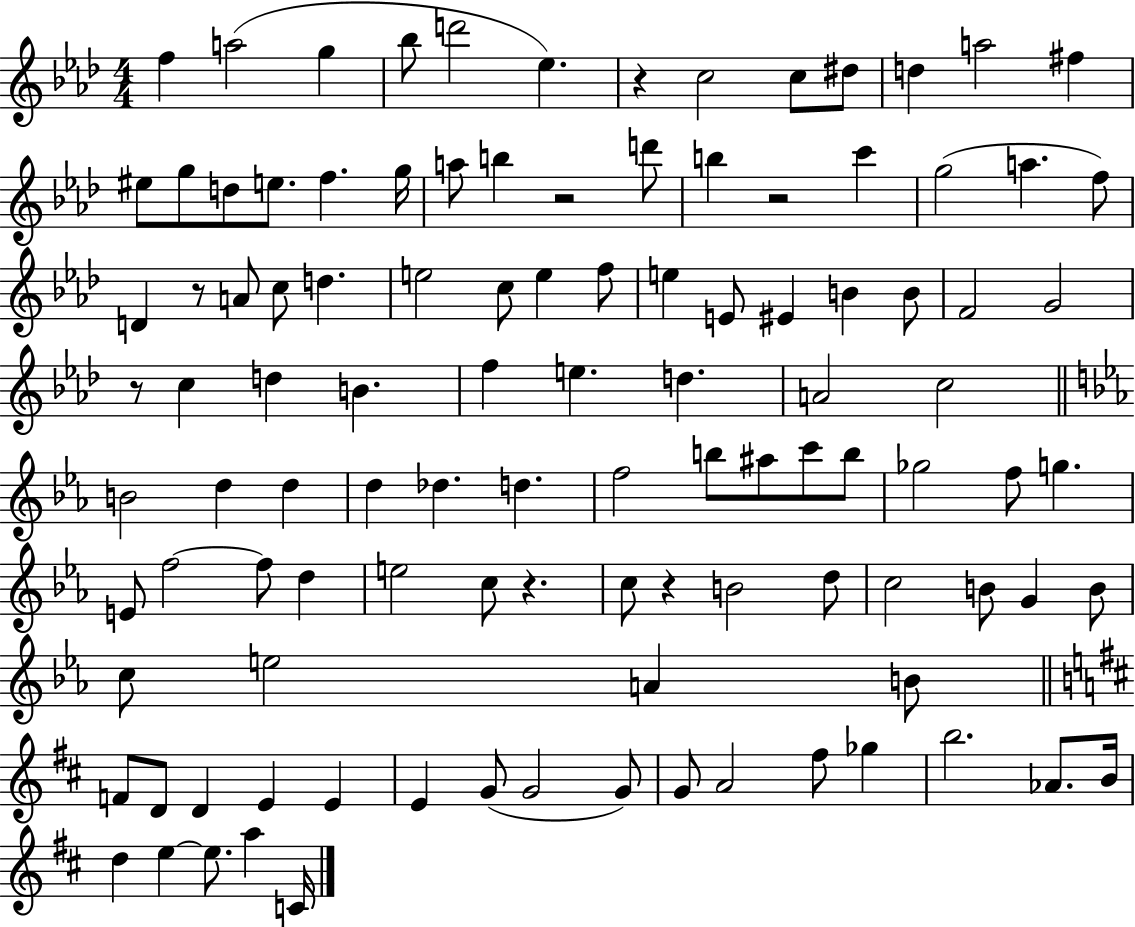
F5/q A5/h G5/q Bb5/e D6/h Eb5/q. R/q C5/h C5/e D#5/e D5/q A5/h F#5/q E#5/e G5/e D5/e E5/e. F5/q. G5/s A5/e B5/q R/h D6/e B5/q R/h C6/q G5/h A5/q. F5/e D4/q R/e A4/e C5/e D5/q. E5/h C5/e E5/q F5/e E5/q E4/e E#4/q B4/q B4/e F4/h G4/h R/e C5/q D5/q B4/q. F5/q E5/q. D5/q. A4/h C5/h B4/h D5/q D5/q D5/q Db5/q. D5/q. F5/h B5/e A#5/e C6/e B5/e Gb5/h F5/e G5/q. E4/e F5/h F5/e D5/q E5/h C5/e R/q. C5/e R/q B4/h D5/e C5/h B4/e G4/q B4/e C5/e E5/h A4/q B4/e F4/e D4/e D4/q E4/q E4/q E4/q G4/e G4/h G4/e G4/e A4/h F#5/e Gb5/q B5/h. Ab4/e. B4/s D5/q E5/q E5/e. A5/q C4/s